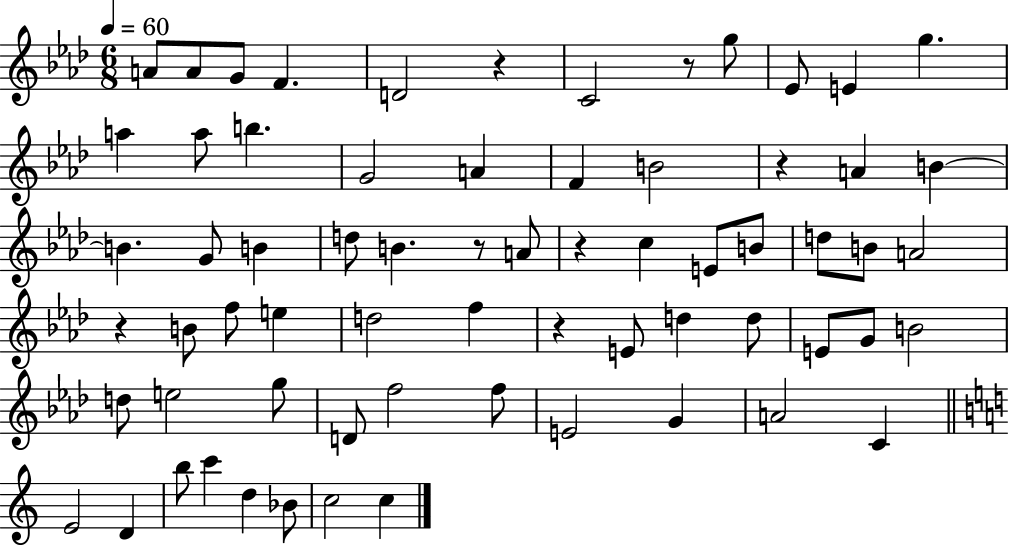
X:1
T:
M:6/8
L:1/8
Q:1/4=60
K:Ab
=A =A G F3 | =D4 z2 | C4 z g | E =E2 g3 |
=a2 =a =b3 | G4 =A2 | F2 =B4 | z2 =A2 =B2- |
=B3 G =B2 | =d =B3 z =A | z2 c2 =E =B | =d =B =A4 |
z2 =B f =e2 | =d4 f2 | z2 =E =d2 =d | =E G =B4 |
=d =e4 g | =D f4 f | =E4 G2 | =A4 C2 ||
K:Am
E4 D2 | b c'2 d2 _B | c4 c2 |]